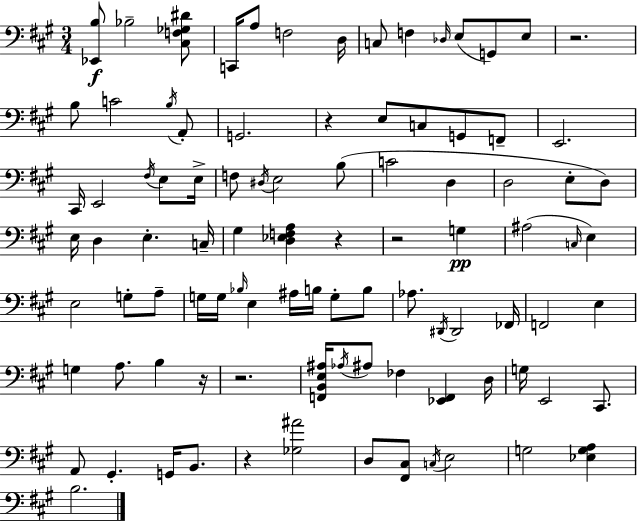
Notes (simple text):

[Eb2,B3]/e Bb3/h [C#3,F3,Gb3,D#4]/e C2/s A3/e F3/h D3/s C3/e F3/q {Db3/s} E3/e G2/e E3/e R/h. B3/e C4/h {B3/s} A2/e G2/h. R/q E3/e C3/e G2/e F2/e E2/h. C#2/s E2/h {F#3/s} E3/e E3/s F3/e {D#3/s} E3/h B3/e C4/h D3/q D3/h E3/e D3/e E3/s D3/q E3/q. C3/s G#3/q [D3,Eb3,F3,A3]/q R/q R/h G3/q A#3/h {C3/s} E3/q E3/h G3/e A3/e G3/s G3/s {Bb3/s} E3/q A#3/s B3/s G3/e B3/e Ab3/e. {D#2/s} D#2/h Fb2/s F2/h E3/q G3/q A3/e. B3/q R/s R/h. [F2,B2,E3,A#3]/s {Ab3/s} A#3/e Fb3/q [Eb2,F2]/q D3/s G3/s E2/h C#2/e. A2/e G#2/q. G2/s B2/e. R/q [Gb3,A#4]/h D3/e [F#2,C#3]/e {C3/s} E3/h G3/h [Eb3,G3,A3]/q B3/h.